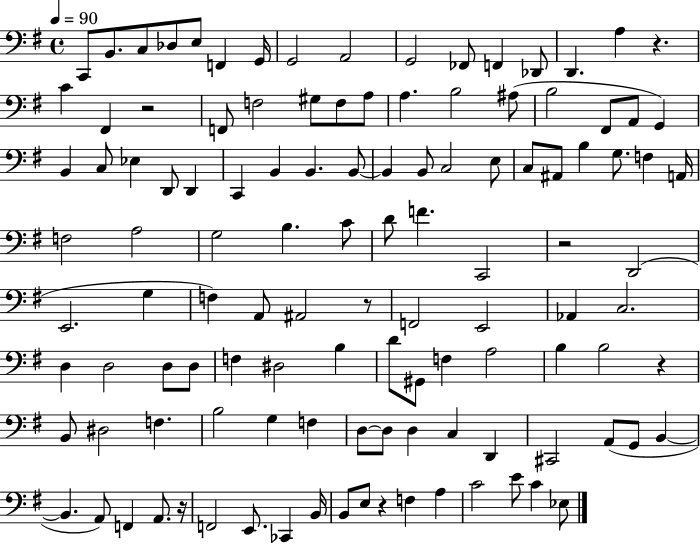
C2/e B2/e. C3/e Db3/e E3/e F2/q G2/s G2/h A2/h G2/h Fb2/e F2/q Db2/e D2/q. A3/q R/q. C4/q F#2/q R/h F2/e F3/h G#3/e F3/e A3/e A3/q. B3/h A#3/e B3/h F#2/e A2/e G2/q B2/q C3/e Eb3/q D2/e D2/q C2/q B2/q B2/q. B2/e B2/q B2/e C3/h E3/e C3/e A#2/e B3/q G3/e. F3/q A2/s F3/h A3/h G3/h B3/q. C4/e D4/e F4/q. C2/h R/h D2/h E2/h. G3/q F3/q A2/e A#2/h R/e F2/h E2/h Ab2/q C3/h. D3/q D3/h D3/e D3/e F3/q D#3/h B3/q D4/e G#2/e F3/q A3/h B3/q B3/h R/q B2/e D#3/h F3/q. B3/h G3/q F3/q D3/e D3/e D3/q C3/q D2/q C#2/h A2/e G2/e B2/q B2/q. A2/e F2/q A2/e. R/s F2/h E2/e. Cb2/q B2/s B2/e E3/e R/q F3/q A3/q C4/h E4/e C4/q Eb3/e